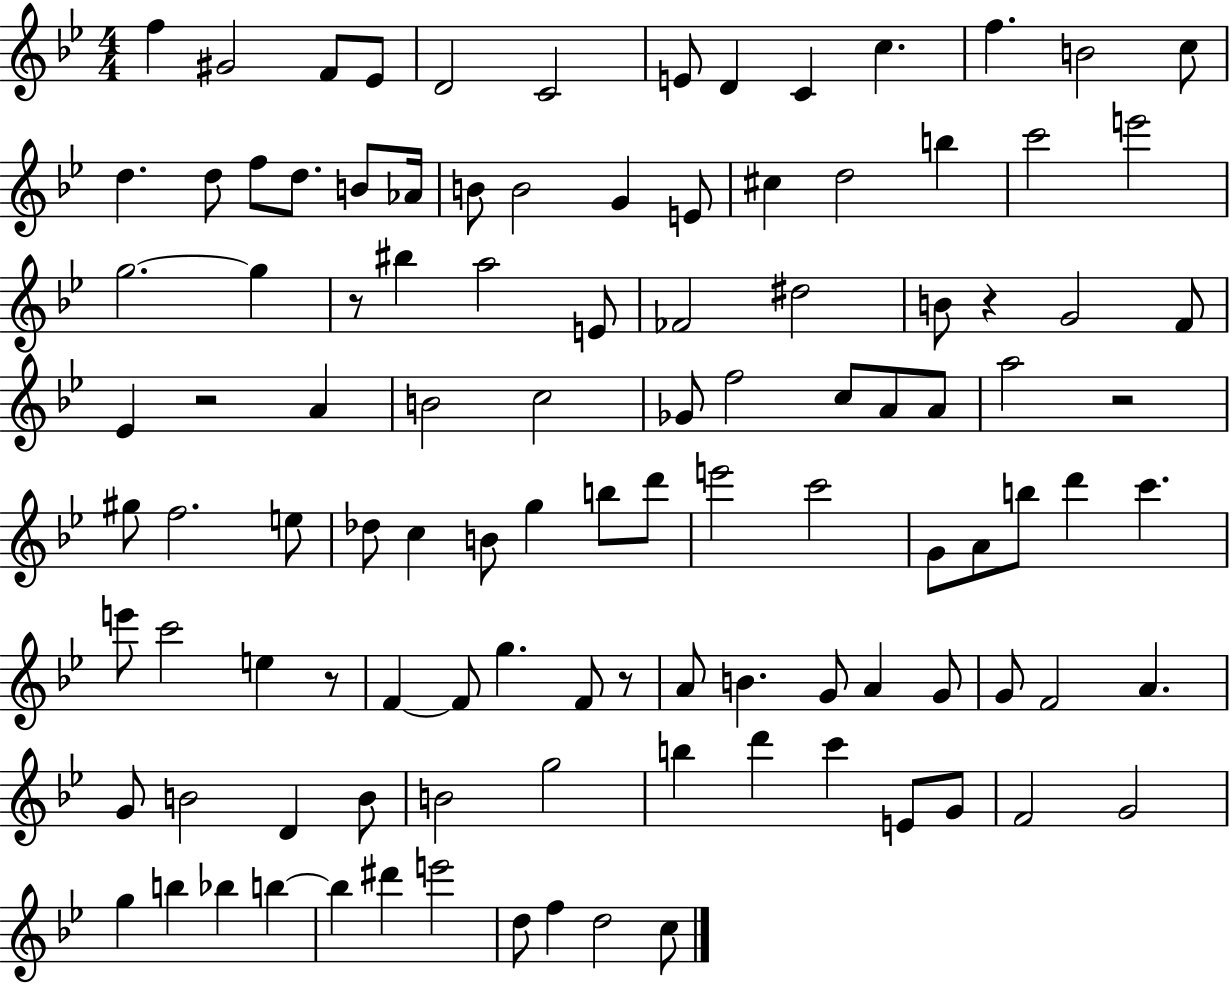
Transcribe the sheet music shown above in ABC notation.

X:1
T:
M:4/4
L:1/8
K:Bb
f2 ^G4 F E | D4 C4 | =E D2 C2 c3 | f3 =B4 c |
d3 d f d3/2 =B _A/2 | =B =B4 G2 =E | ^c2 d4 =b2 | c'4 =e'4 |
g6- g2 | z ^b2 a4 =E | _F4 ^d4 | =B z2 G4 F |
E2 z4 A2 | =B4 c4 | _G f4 c A A | a4 z4 |
^g f6 =e | _d c2 =B g2 =b =d' | =e'4 c'4 | G A =b d'2 c'3 |
=e' c'4 =e2 z | F2- F g3 F z | A =B3 G A2 G | G F4 A3 |
G =B4 D2 =B | =B4 g4 | =b2 d'2 c'2 =E G | F4 G4 |
g2 =b2 _b2 =b2- | =b2 ^d'2 =e'4 | d f2 d4 c |]